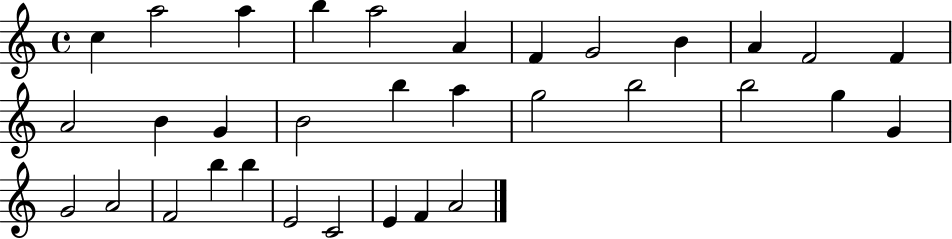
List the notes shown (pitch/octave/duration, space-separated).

C5/q A5/h A5/q B5/q A5/h A4/q F4/q G4/h B4/q A4/q F4/h F4/q A4/h B4/q G4/q B4/h B5/q A5/q G5/h B5/h B5/h G5/q G4/q G4/h A4/h F4/h B5/q B5/q E4/h C4/h E4/q F4/q A4/h